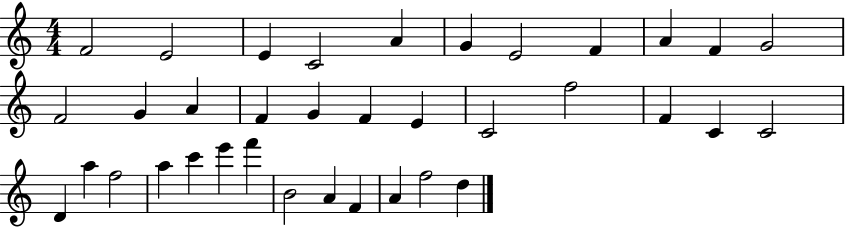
{
  \clef treble
  \numericTimeSignature
  \time 4/4
  \key c \major
  f'2 e'2 | e'4 c'2 a'4 | g'4 e'2 f'4 | a'4 f'4 g'2 | \break f'2 g'4 a'4 | f'4 g'4 f'4 e'4 | c'2 f''2 | f'4 c'4 c'2 | \break d'4 a''4 f''2 | a''4 c'''4 e'''4 f'''4 | b'2 a'4 f'4 | a'4 f''2 d''4 | \break \bar "|."
}